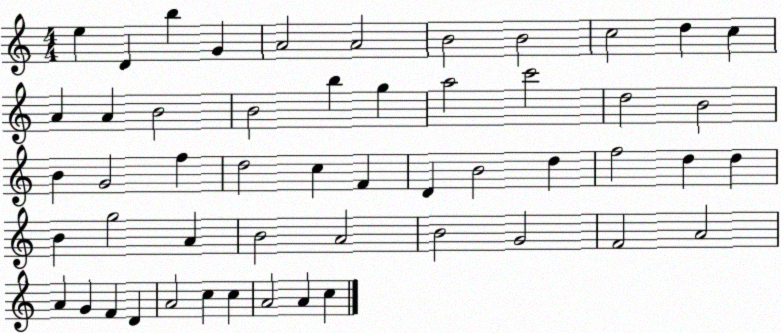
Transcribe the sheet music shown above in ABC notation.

X:1
T:
M:4/4
L:1/8
K:C
e2 D2 b2 G2 | A4 A4 | B4 B4 | c4 d2 c2 |
A2 A2 B4 | B4 b2 g2 | a4 c'4 | d4 B4 |
B2 G4 f2 | d4 c2 F2 | D2 B4 d2 | f4 d2 d2 |
B2 g4 A2 | B4 A4 | B4 G4 | F4 A4 |
A2 G2 F2 D2 | A4 c2 c2 | A4 A2 c2 |]